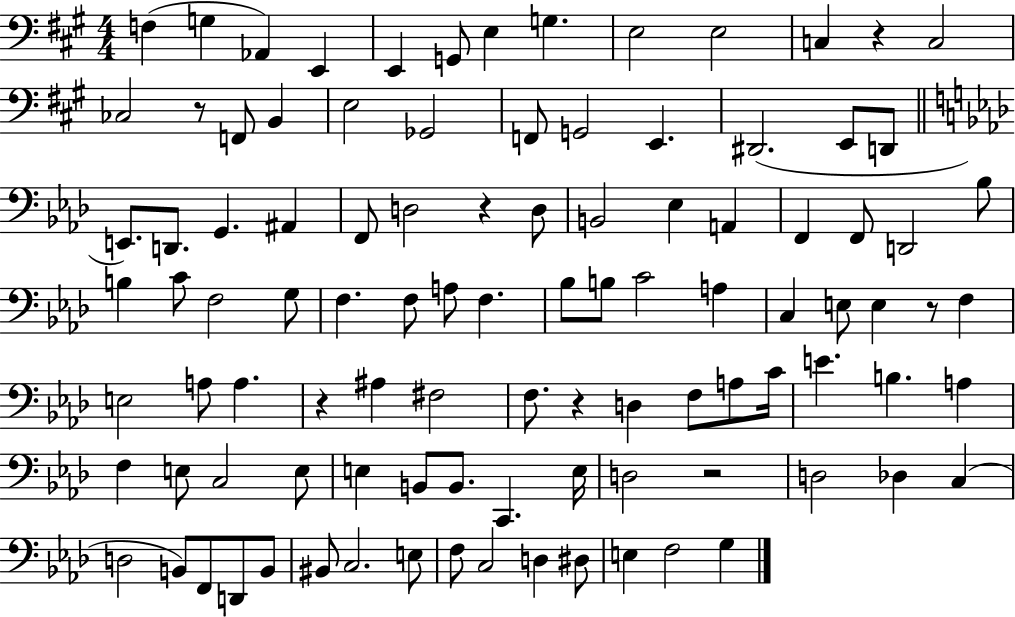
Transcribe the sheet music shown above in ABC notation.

X:1
T:
M:4/4
L:1/8
K:A clef=bass
(=F,2 =G,2 _A,,2) E,,2 | E,,2 =G,, E,2 =G,3 | E,4 E,4 | =C,2 z2 =C,4 |
_C,4 z =F,, B,,2 | E,4 _G,,4 | =F,, =G,,4 E,,3 | (^D,,6 E,, =D,, ||
K:Ab clef=bass
=E,,3/2) =D,,3/2 G,,3 ^A,,2 | F,, =D,4 z2 =D, | =B,,4 E,2 =A,,2 | F,,2 F,, =D,,4 B, |
=B,2 C F,4 G, | F,3 F, =A, F,3 | B, =B, C4 =A,2 | C,2 =E, =E,2 z F,2 |
=E,4 =A, =A,3 | z2 ^A,2 ^F,4 | F,3/2 z2 =D,2 F, =A, C/2 | =E3 =B,3 =A,2 |
F,2 =E, C,4 =E, | =E,2 =B,, =B,,3/2 C,,3 =E,/2 | =D,4 z4 | =D,4 _D,2 (C,2 |
=D,4 =B,,) F,, =D,, =B,, | ^B,, C,6 =E, | F, C,4 =D,2 ^D, | =E,2 F,4 G,2 |]